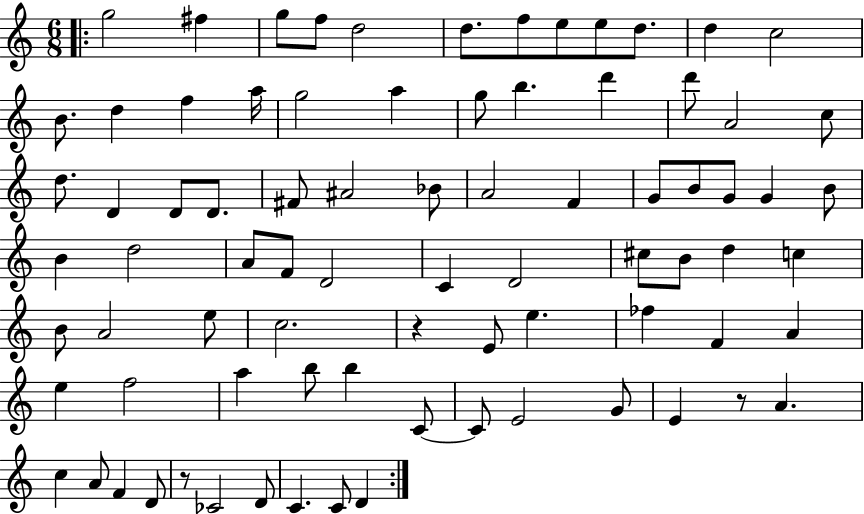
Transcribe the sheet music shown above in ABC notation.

X:1
T:
M:6/8
L:1/8
K:C
|: g4 ^f2 | g f d4 | d3/2 f e e d3/2 | d2 c4 |
B3/2 d2 f2 a/2 | g4 a2 | g b3 d'2 | d' A4 c |
d3/2 D2 D D3/2 | ^F ^A4 _B | A4 F2 | G B G G2 B |
B2 d4 | A F D4 | C2 D4 | ^c B d2 =c2 |
B A4 e | c6 | z2 E e3 | _f2 =F2 A2 |
e2 f4 | a2 b b2 C- | C E4 G | E2 z A3 |
c2 A F2 D | z _C4 D | C3 C D2 :|